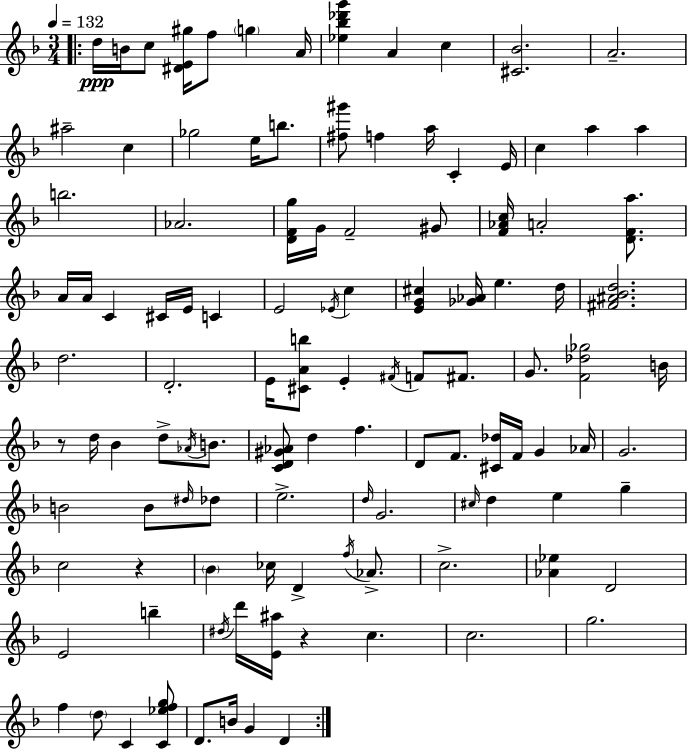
D5/s B4/s C5/e [D#4,E4,G#5]/s F5/e G5/q A4/s [Eb5,Bb5,Db6,G6]/q A4/q C5/q [C#4,Bb4]/h. A4/h. A#5/h C5/q Gb5/h E5/s B5/e. [F#5,G#6]/e F5/q A5/s C4/q E4/s C5/q A5/q A5/q B5/h. Ab4/h. [D4,F4,G5]/s G4/s F4/h G#4/e [F4,Ab4,C5]/s A4/h [D4,F4,A5]/e. A4/s A4/s C4/q C#4/s E4/s C4/q E4/h {Eb4/s} C5/q [E4,G4,C#5]/q [Gb4,Ab4]/s E5/q. D5/s [F#4,A#4,Bb4,D5]/h. D5/h. D4/h. E4/s [C#4,A4,B5]/e E4/q {F#4/s} F4/e F#4/e. G4/e. [F4,Db5,Gb5]/h B4/s R/e D5/s Bb4/q D5/e {Ab4/s} B4/e. [C4,D4,G#4,Ab4]/e D5/q F5/q. D4/e F4/e. [C#4,Db5]/s F4/s G4/q Ab4/s G4/h. B4/h B4/e {D#5/s} Db5/e E5/h. {D5/s} G4/h. {C#5/s} D5/q E5/q G5/q C5/h R/q Bb4/q Cb5/s D4/q {F5/s} Ab4/e. C5/h. [Ab4,Eb5]/q D4/h E4/h B5/q {D#5/s} D6/s [E4,A#5]/s R/q C5/q. C5/h. G5/h. F5/q D5/e C4/q [C4,Eb5,F5,G5]/e D4/e. B4/s G4/q D4/q